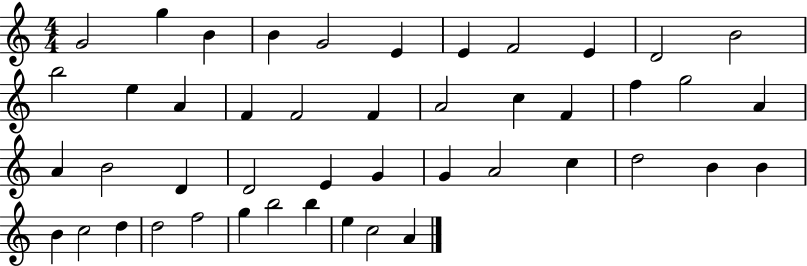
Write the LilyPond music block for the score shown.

{
  \clef treble
  \numericTimeSignature
  \time 4/4
  \key c \major
  g'2 g''4 b'4 | b'4 g'2 e'4 | e'4 f'2 e'4 | d'2 b'2 | \break b''2 e''4 a'4 | f'4 f'2 f'4 | a'2 c''4 f'4 | f''4 g''2 a'4 | \break a'4 b'2 d'4 | d'2 e'4 g'4 | g'4 a'2 c''4 | d''2 b'4 b'4 | \break b'4 c''2 d''4 | d''2 f''2 | g''4 b''2 b''4 | e''4 c''2 a'4 | \break \bar "|."
}